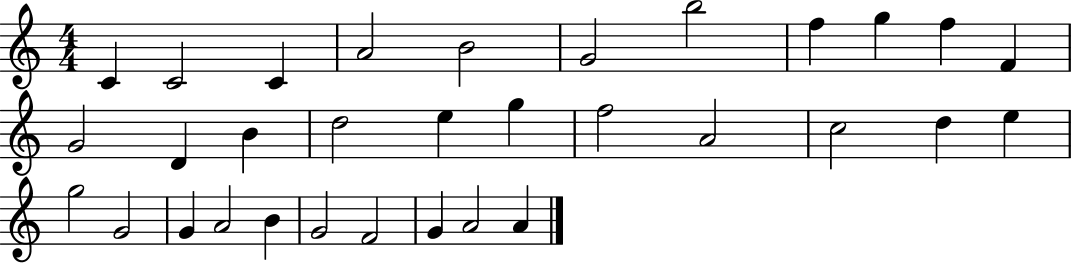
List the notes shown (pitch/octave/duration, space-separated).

C4/q C4/h C4/q A4/h B4/h G4/h B5/h F5/q G5/q F5/q F4/q G4/h D4/q B4/q D5/h E5/q G5/q F5/h A4/h C5/h D5/q E5/q G5/h G4/h G4/q A4/h B4/q G4/h F4/h G4/q A4/h A4/q